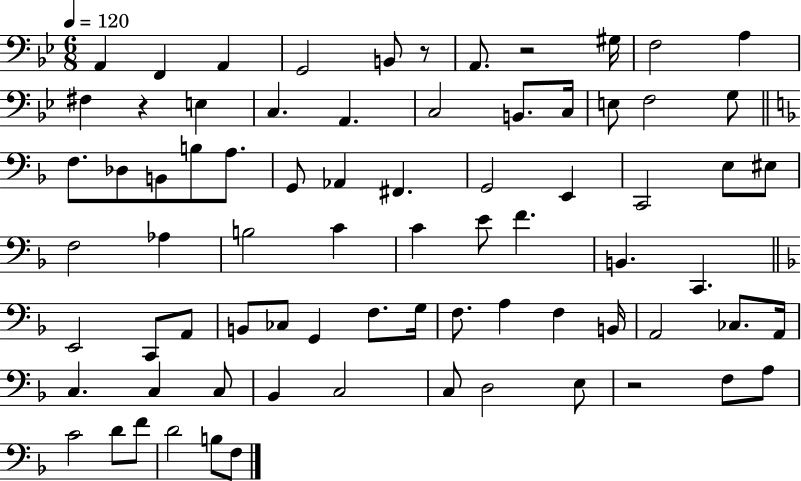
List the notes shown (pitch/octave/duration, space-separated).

A2/q F2/q A2/q G2/h B2/e R/e A2/e. R/h G#3/s F3/h A3/q F#3/q R/q E3/q C3/q. A2/q. C3/h B2/e. C3/s E3/e F3/h G3/e F3/e. Db3/e B2/e B3/e A3/e. G2/e Ab2/q F#2/q. G2/h E2/q C2/h E3/e E#3/e F3/h Ab3/q B3/h C4/q C4/q E4/e F4/q. B2/q. C2/q. E2/h C2/e A2/e B2/e Cb3/e G2/q F3/e. G3/s F3/e. A3/q F3/q B2/s A2/h Cb3/e. A2/s C3/q. C3/q C3/e Bb2/q C3/h C3/e D3/h E3/e R/h F3/e A3/e C4/h D4/e F4/e D4/h B3/e F3/e